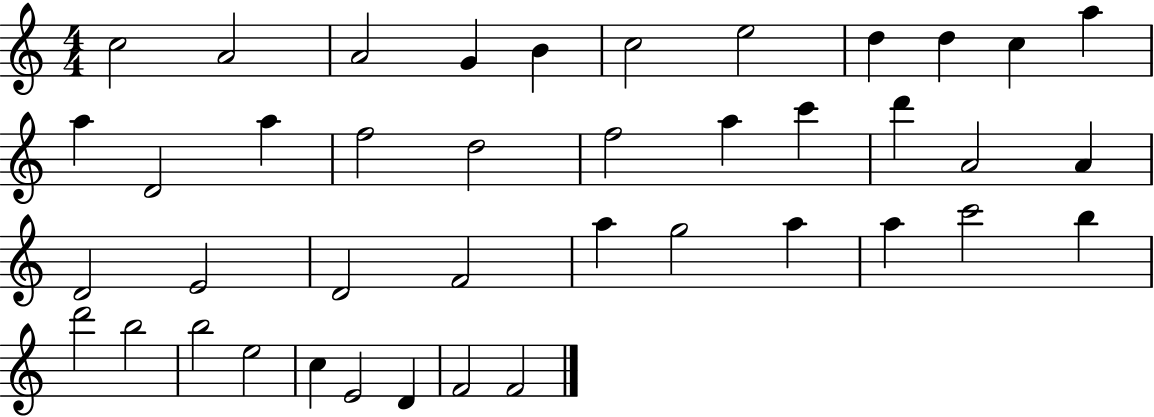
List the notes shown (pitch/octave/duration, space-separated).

C5/h A4/h A4/h G4/q B4/q C5/h E5/h D5/q D5/q C5/q A5/q A5/q D4/h A5/q F5/h D5/h F5/h A5/q C6/q D6/q A4/h A4/q D4/h E4/h D4/h F4/h A5/q G5/h A5/q A5/q C6/h B5/q D6/h B5/h B5/h E5/h C5/q E4/h D4/q F4/h F4/h